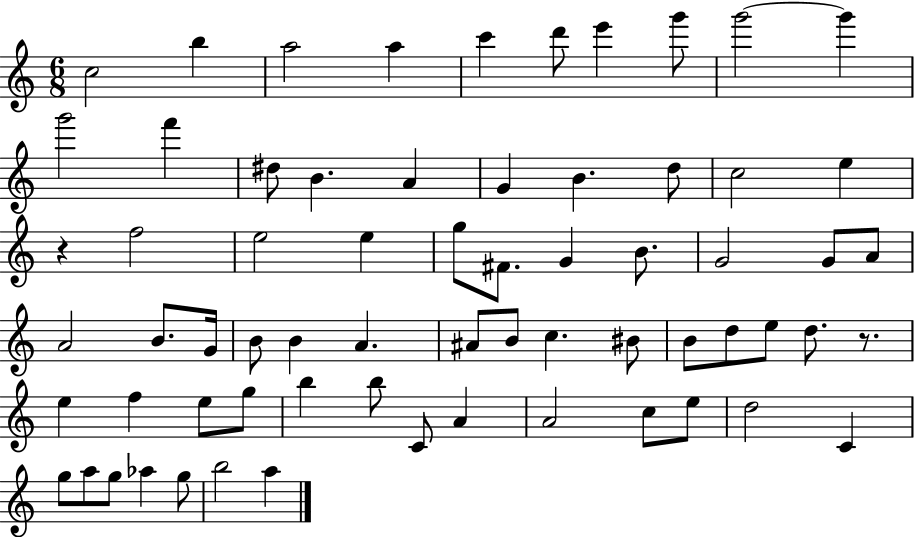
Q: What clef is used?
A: treble